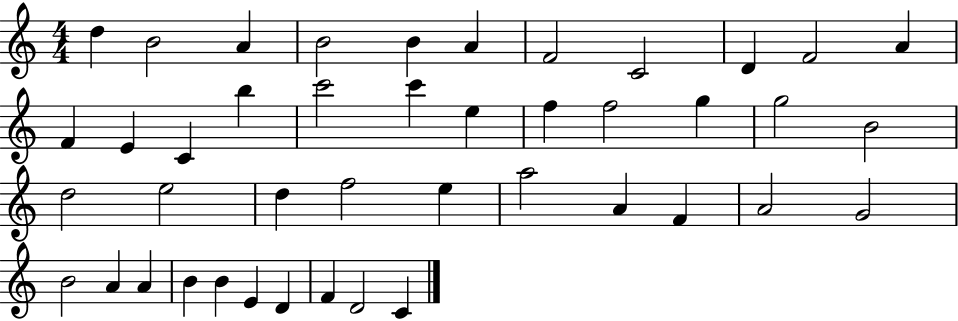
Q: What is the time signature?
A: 4/4